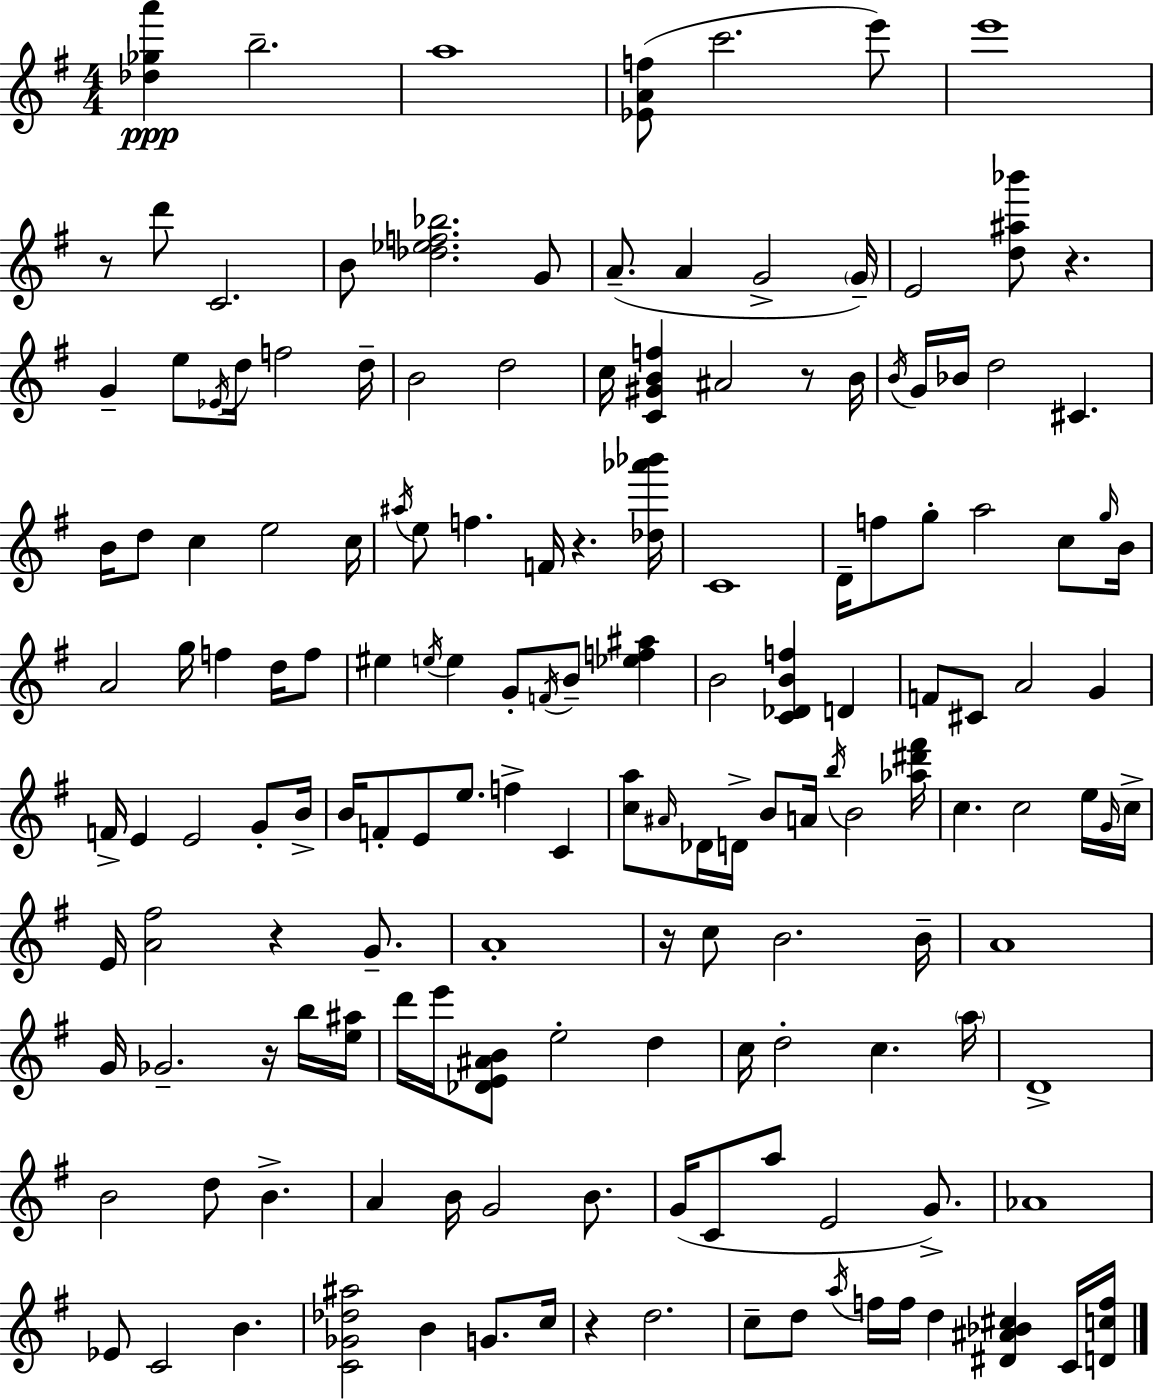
[Db5,Gb5,A6]/q B5/h. A5/w [Eb4,A4,F5]/e C6/h. E6/e E6/w R/e D6/e C4/h. B4/e [Db5,Eb5,F5,Bb5]/h. G4/e A4/e. A4/q G4/h G4/s E4/h [D5,A#5,Bb6]/e R/q. G4/q E5/e {Eb4/s} D5/s F5/h D5/s B4/h D5/h C5/s [C4,G#4,B4,F5]/q A#4/h R/e B4/s {B4/s} G4/s Bb4/s D5/h C#4/q. B4/s D5/e C5/q E5/h C5/s {A#5/s} E5/e F5/q. F4/s R/q. [Db5,Ab6,Bb6]/s C4/w D4/s F5/e G5/e A5/h C5/e {G5/s} B4/s A4/h G5/s F5/q D5/s F5/e E#5/q {E5/s} E5/q G4/e {F4/s} B4/e [Eb5,F5,A#5]/q B4/h [C4,Db4,B4,F5]/q D4/q F4/e C#4/e A4/h G4/q F4/s E4/q E4/h G4/e B4/s B4/s F4/e E4/e E5/e. F5/q C4/q [C5,A5]/e {A#4/s} Db4/s D4/s B4/e A4/s {B5/s} B4/h [Ab5,D#6,F#6]/s C5/q. C5/h E5/s {G4/s} C5/s E4/s [A4,F#5]/h R/q G4/e. A4/w R/s C5/e B4/h. B4/s A4/w G4/s Gb4/h. R/s B5/s [E5,A#5]/s D6/s E6/s [Db4,E4,A#4,B4]/e E5/h D5/q C5/s D5/h C5/q. A5/s D4/w B4/h D5/e B4/q. A4/q B4/s G4/h B4/e. G4/s C4/e A5/e E4/h G4/e. Ab4/w Eb4/e C4/h B4/q. [C4,Gb4,Db5,A#5]/h B4/q G4/e. C5/s R/q D5/h. C5/e D5/e {A5/s} F5/s F5/s D5/q [D#4,A#4,Bb4,C#5]/q C4/s [D4,C5,F5]/s